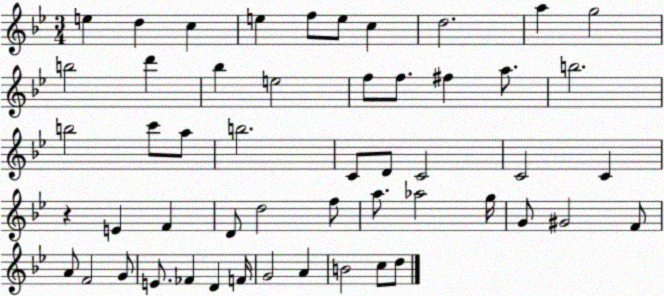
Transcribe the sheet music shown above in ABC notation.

X:1
T:
M:3/4
L:1/8
K:Bb
=e2 d2 c2 | =e2 f =e c2 | d6 | a2 g4 |
=b4 d'2 | b2 =e4 | f f3/2 ^f2 a3/2 | =b6 |
=b4 c' a | =b6 | C D C4 | C4 C2 |
z2 =E2 F2 | D d4 f | a3/2 _a4 g/2 | G ^G4 F |
A F4 G | =E3/2 _F2 D2 =F/2 | G4 A2 | =B4 c d |]